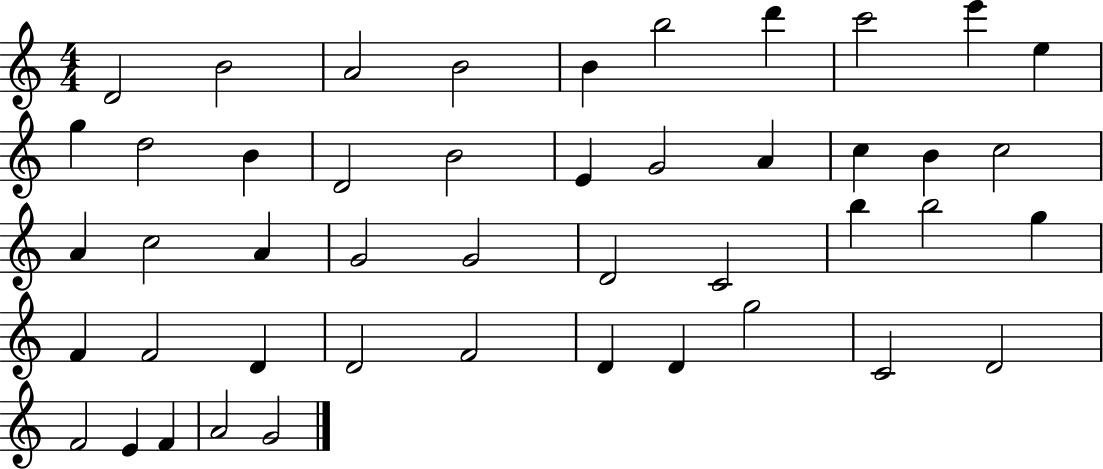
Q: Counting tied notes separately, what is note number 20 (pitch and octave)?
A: B4